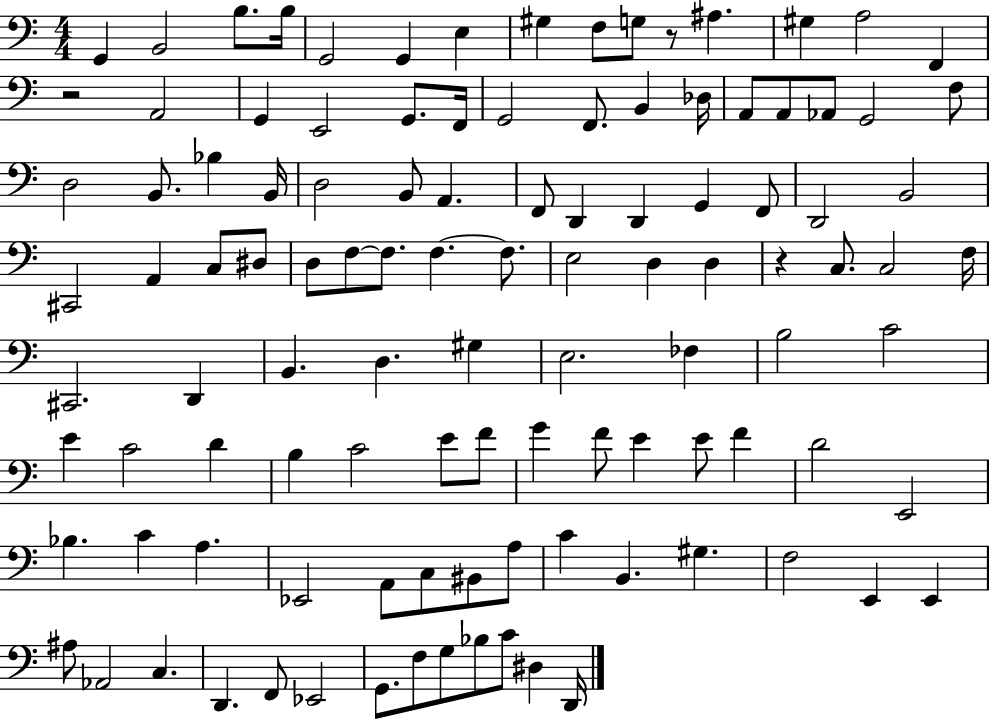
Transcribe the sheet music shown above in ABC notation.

X:1
T:
M:4/4
L:1/8
K:C clef=bass
G,,2 B,,4 B,3/2 B,/2 | G,,4 G,,2 E,2 | ^G,2 F, =G, z ^A,3 | ^G,2 A,4 F,,2 |
z4 A,,4 | G,,2 E,,4 G,,3/2 F,,/2 | G,,4 F,,3/2 B,,2 _D,/2 | A,, A,, _A,, G,,4 F, |
D,4 B,,3/2 _B,2 =B,,/2 | D,4 B,, A,,3 | F,, D,,2 D,,2 G,,2 F,, | D,,4 B,,4 |
^C,,4 A,,2 =C, ^D, | D, F,- F,3/2 F,3- F,3/2 | E,4 D,2 D,2 | z2 C,3/2 C,4 F,/2 |
^C,,6 D,,2 | B,,3 D,3 ^G,2 | E,6 _F,2 | B,4 C4 |
E2 C4 D2 | B,2 C4 E F | G2 F E2 E F2 | D4 E,,4 |
_B,3 C2 A,3 | _E,,4 A,, C, ^B,, A, | C2 B,,3 ^G,3 | F,4 E,,2 E,,2 |
^A, _A,,4 C,3 | D,,3 F,, _E,,4 | G,,3/2 F, G, _B, C ^D,2 =D,,/2 |]